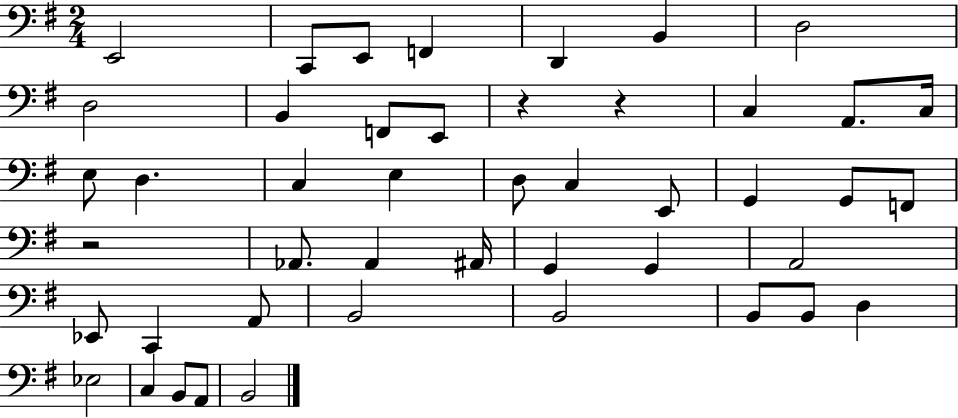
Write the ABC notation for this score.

X:1
T:
M:2/4
L:1/8
K:G clef=bass
E,,4 | C,, E,, =F,,2 | D,,2 B,,2 | D,4 |
D,4 | B,,2 =F,, E,, | z2 z2 | C,2 A,,3/2 C,/2 |
E, D,3 | C,2 E,2 | D, C,2 E,, | G,,2 G,, =F,, |
z4 | _A,,3/2 _A,,2 ^A,,/2 | G,,2 G,,2 | A,,4 |
_E,, C,,2 A,, | B,,4 | B,,4 | B,, B,, D,2 |
_E,4 | C,2 B,, A,, | B,,4 |]